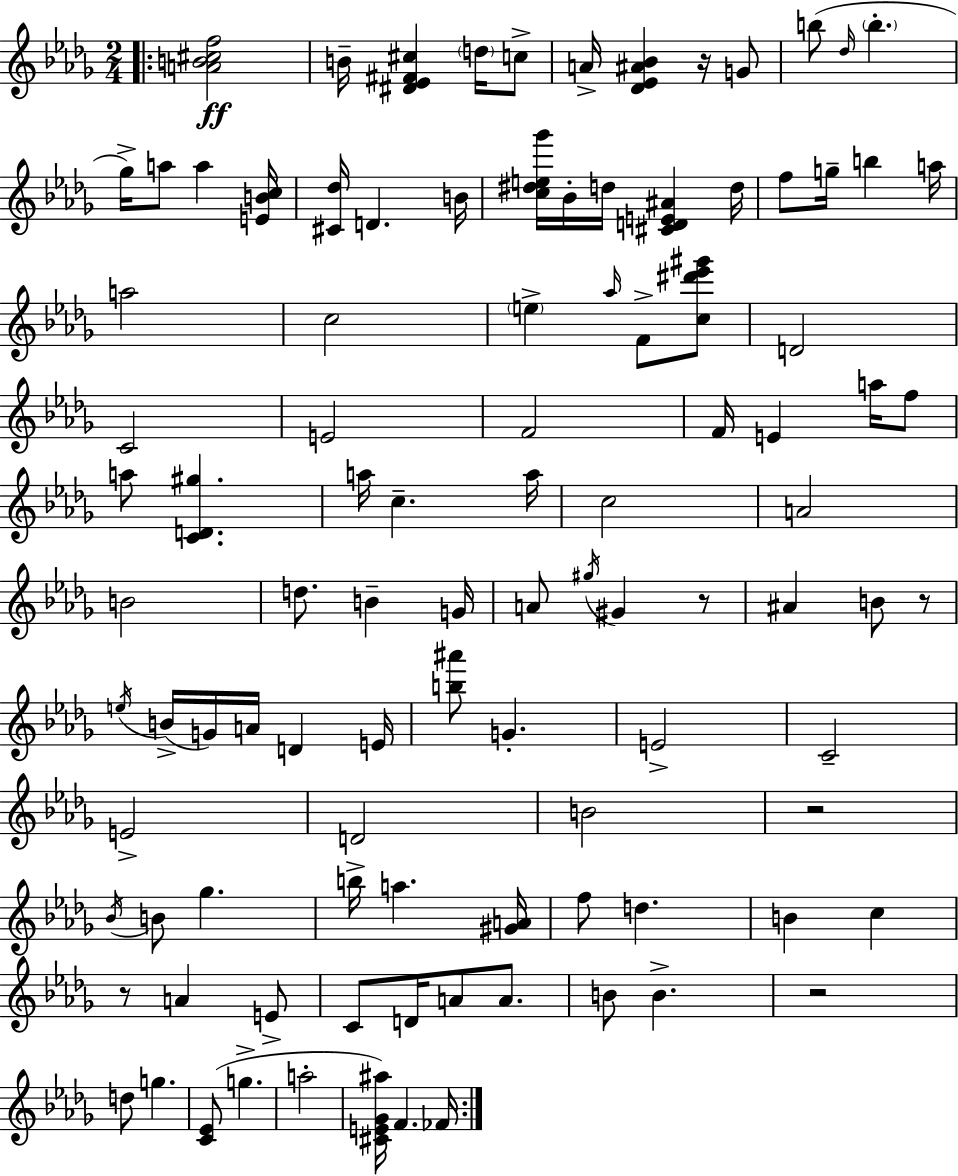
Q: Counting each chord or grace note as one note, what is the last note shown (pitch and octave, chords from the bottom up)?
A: Fb4